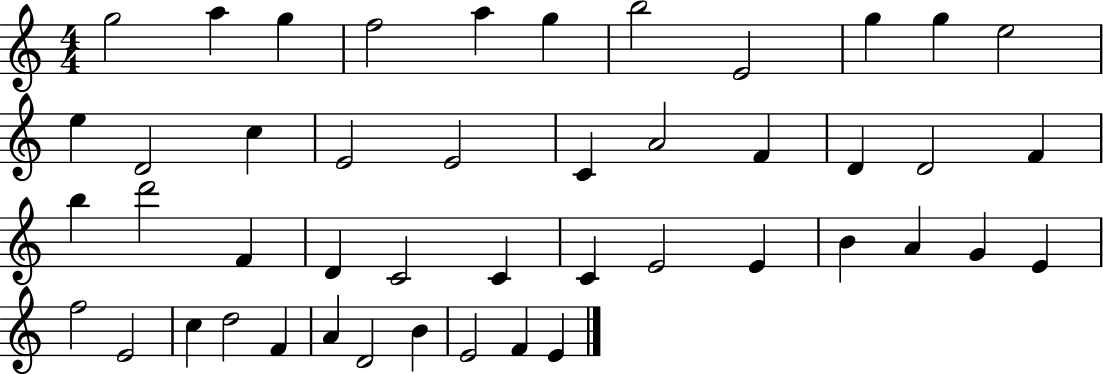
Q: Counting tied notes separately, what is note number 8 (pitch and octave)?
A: E4